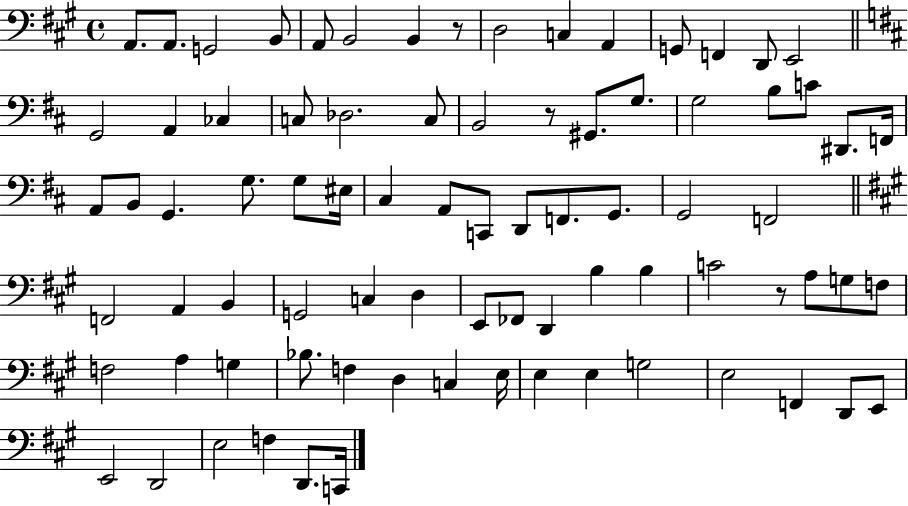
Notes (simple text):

A2/e. A2/e. G2/h B2/e A2/e B2/h B2/q R/e D3/h C3/q A2/q G2/e F2/q D2/e E2/h G2/h A2/q Cb3/q C3/e Db3/h. C3/e B2/h R/e G#2/e. G3/e. G3/h B3/e C4/e D#2/e. F2/s A2/e B2/e G2/q. G3/e. G3/e E#3/s C#3/q A2/e C2/e D2/e F2/e. G2/e. G2/h F2/h F2/h A2/q B2/q G2/h C3/q D3/q E2/e Fb2/e D2/q B3/q B3/q C4/h R/e A3/e G3/e F3/e F3/h A3/q G3/q Bb3/e. F3/q D3/q C3/q E3/s E3/q E3/q G3/h E3/h F2/q D2/e E2/e E2/h D2/h E3/h F3/q D2/e. C2/s